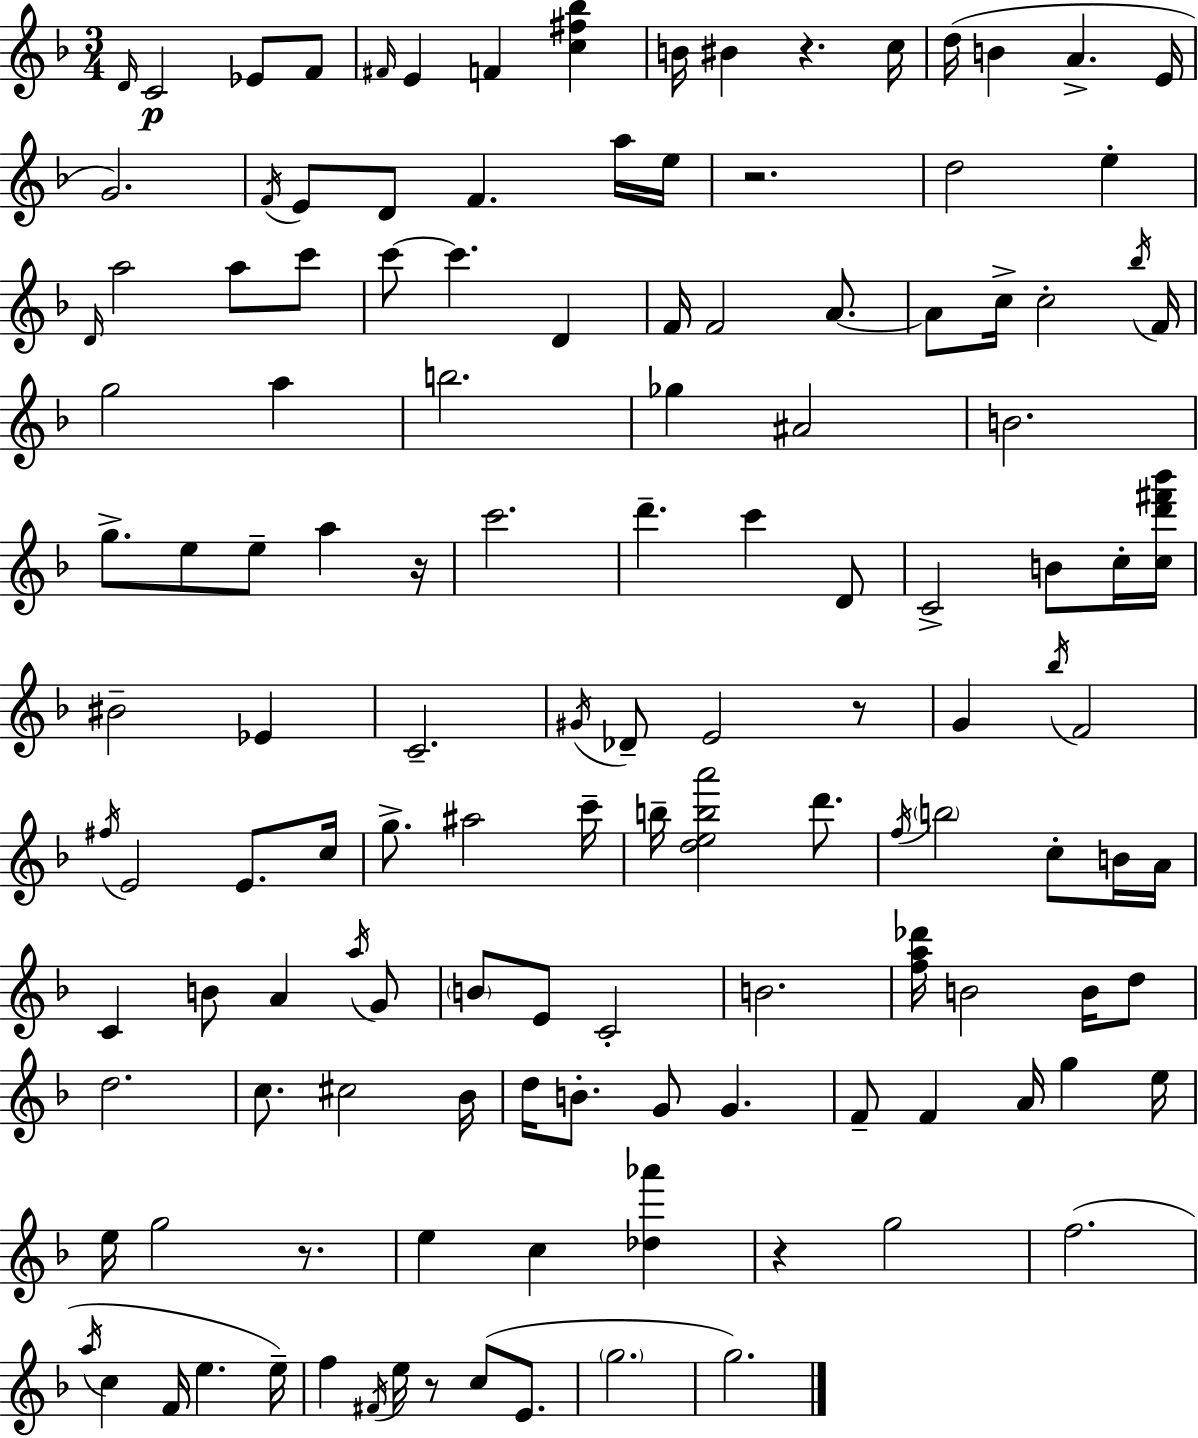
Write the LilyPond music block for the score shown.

{
  \clef treble
  \numericTimeSignature
  \time 3/4
  \key f \major
  \grace { d'16 }\p c'2 ees'8 f'8 | \grace { fis'16 } e'4 f'4 <c'' fis'' bes''>4 | b'16 bis'4 r4. c''16 | d''16( b'4 a'4.-> e'16 | \break g'2.) | \acciaccatura { f'16 } e'8 d'8 f'4. a''16 e''16 | r2. | d''2 e''4-. | \break \grace { d'16 } a''2 a''8 c'''8 | c'''8~ c'''4. d'4 | f'16 f'2 a'8.~ | a'8 c''16-> c''2-. \acciaccatura { bes''16 } f'16 | \break g''2 a''4 | b''2. | ges''4 ais'2 | b'2. | \break g''8.-> e''8 e''8-- a''4 r16 | c'''2. | d'''4.-- c'''4 d'8 | c'2-> b'8 c''16-. <c'' d''' fis''' bes'''>16 | \break bis'2-- ees'4 | c'2.-- | \acciaccatura { gis'16 } des'8-- e'2 r8 | g'4 \acciaccatura { bes''16 } f'2 | \break \acciaccatura { fis''16 } e'2 e'8. c''16 | g''8.-> ais''2 c'''16-- | b''16-- <d'' e'' b'' a'''>2 d'''8. | \acciaccatura { f''16 } \parenthesize b''2 c''8-. b'16 a'16 | \break c'4 b'8 a'4 \acciaccatura { a''16 } g'8 | \parenthesize b'8 e'8 c'2-. | b'2. | <f'' a'' des'''>16 b'2 b'16 d''8 | \break d''2. | c''8. cis''2 bes'16 | d''16 b'8.-. g'8 g'4. | f'8-- f'4 a'16 g''4 e''16 | \break e''16 g''2 r8. | e''4 c''4 <des'' aes'''>4 | r4 g''2 | f''2.( | \break \acciaccatura { a''16 } c''4 f'16 e''4. e''16--) | f''4 \acciaccatura { fis'16 } e''16 r8 c''8( e'8. | \parenthesize g''2. | g''2.) | \break \bar "|."
}